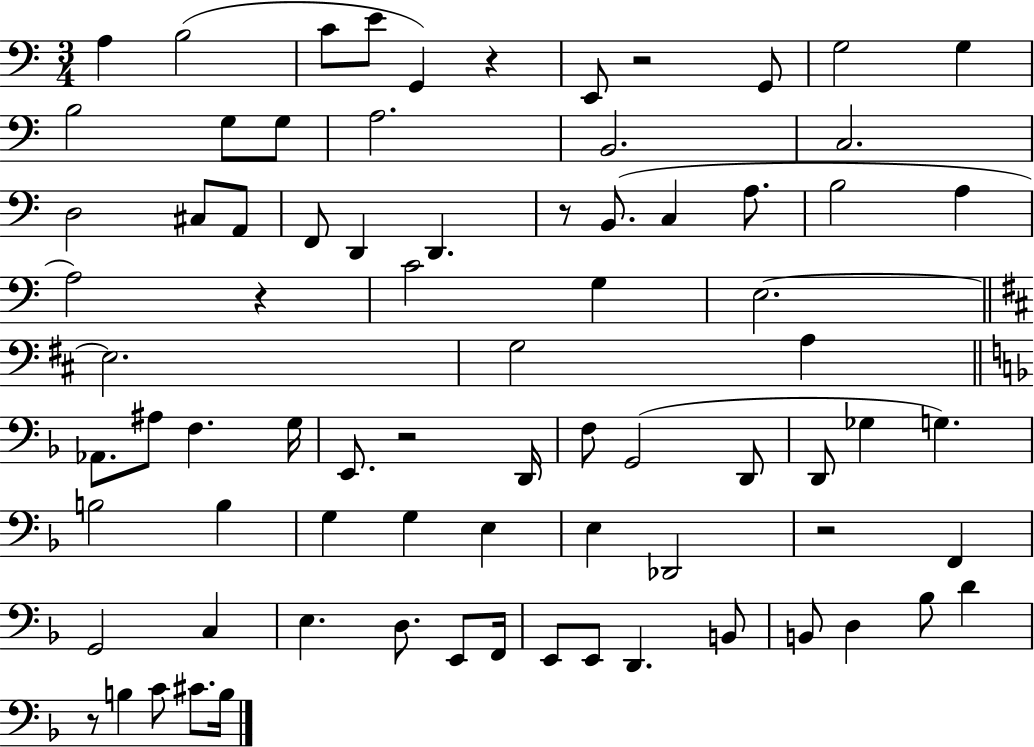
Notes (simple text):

A3/q B3/h C4/e E4/e G2/q R/q E2/e R/h G2/e G3/h G3/q B3/h G3/e G3/e A3/h. B2/h. C3/h. D3/h C#3/e A2/e F2/e D2/q D2/q. R/e B2/e. C3/q A3/e. B3/h A3/q A3/h R/q C4/h G3/q E3/h. E3/h. G3/h A3/q Ab2/e. A#3/e F3/q. G3/s E2/e. R/h D2/s F3/e G2/h D2/e D2/e Gb3/q G3/q. B3/h B3/q G3/q G3/q E3/q E3/q Db2/h R/h F2/q G2/h C3/q E3/q. D3/e. E2/e F2/s E2/e E2/e D2/q. B2/e B2/e D3/q Bb3/e D4/q R/e B3/q C4/e C#4/e. B3/s